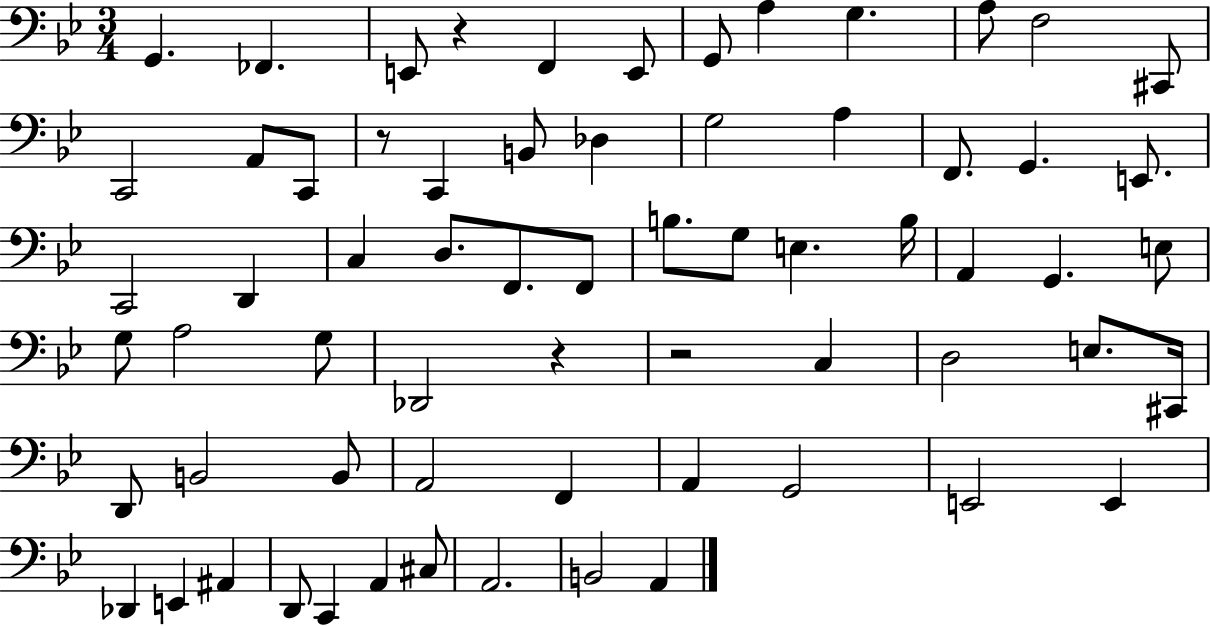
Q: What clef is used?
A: bass